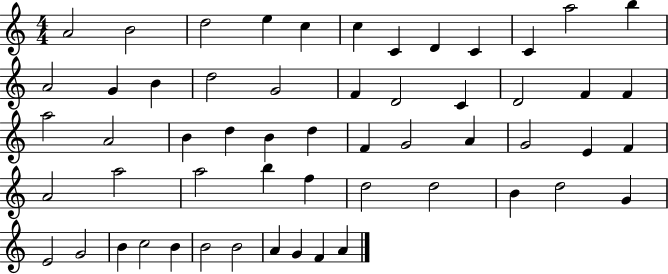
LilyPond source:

{
  \clef treble
  \numericTimeSignature
  \time 4/4
  \key c \major
  a'2 b'2 | d''2 e''4 c''4 | c''4 c'4 d'4 c'4 | c'4 a''2 b''4 | \break a'2 g'4 b'4 | d''2 g'2 | f'4 d'2 c'4 | d'2 f'4 f'4 | \break a''2 a'2 | b'4 d''4 b'4 d''4 | f'4 g'2 a'4 | g'2 e'4 f'4 | \break a'2 a''2 | a''2 b''4 f''4 | d''2 d''2 | b'4 d''2 g'4 | \break e'2 g'2 | b'4 c''2 b'4 | b'2 b'2 | a'4 g'4 f'4 a'4 | \break \bar "|."
}